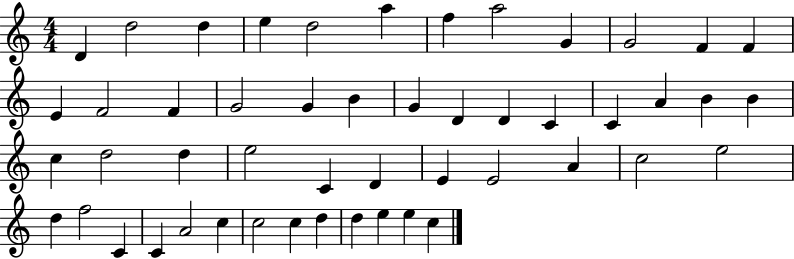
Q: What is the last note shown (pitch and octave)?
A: C5